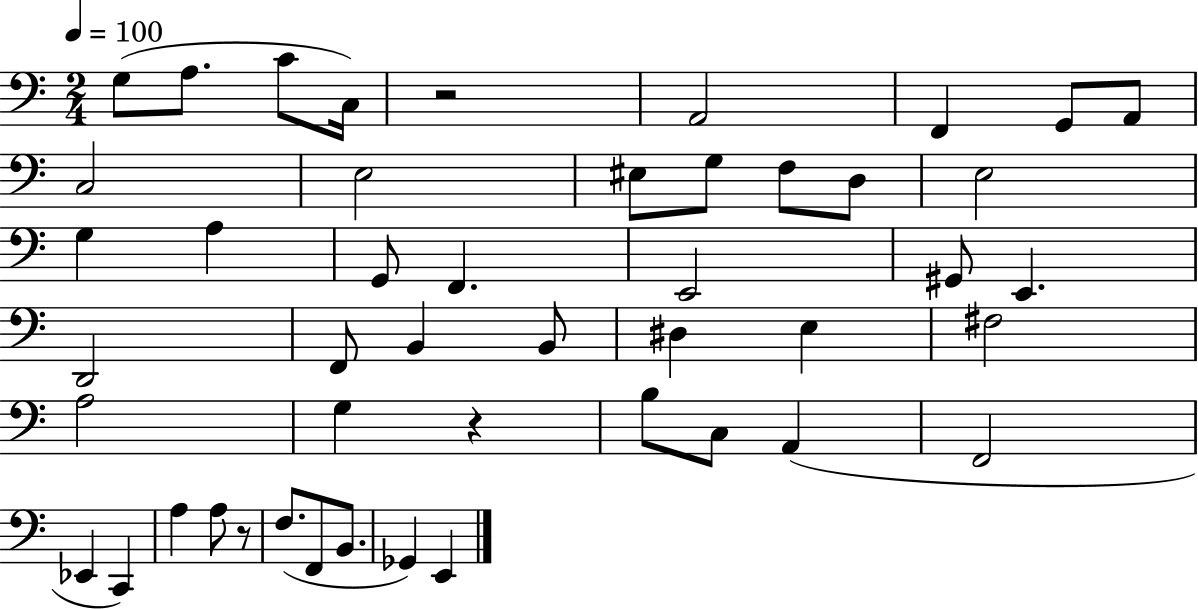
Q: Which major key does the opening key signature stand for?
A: C major